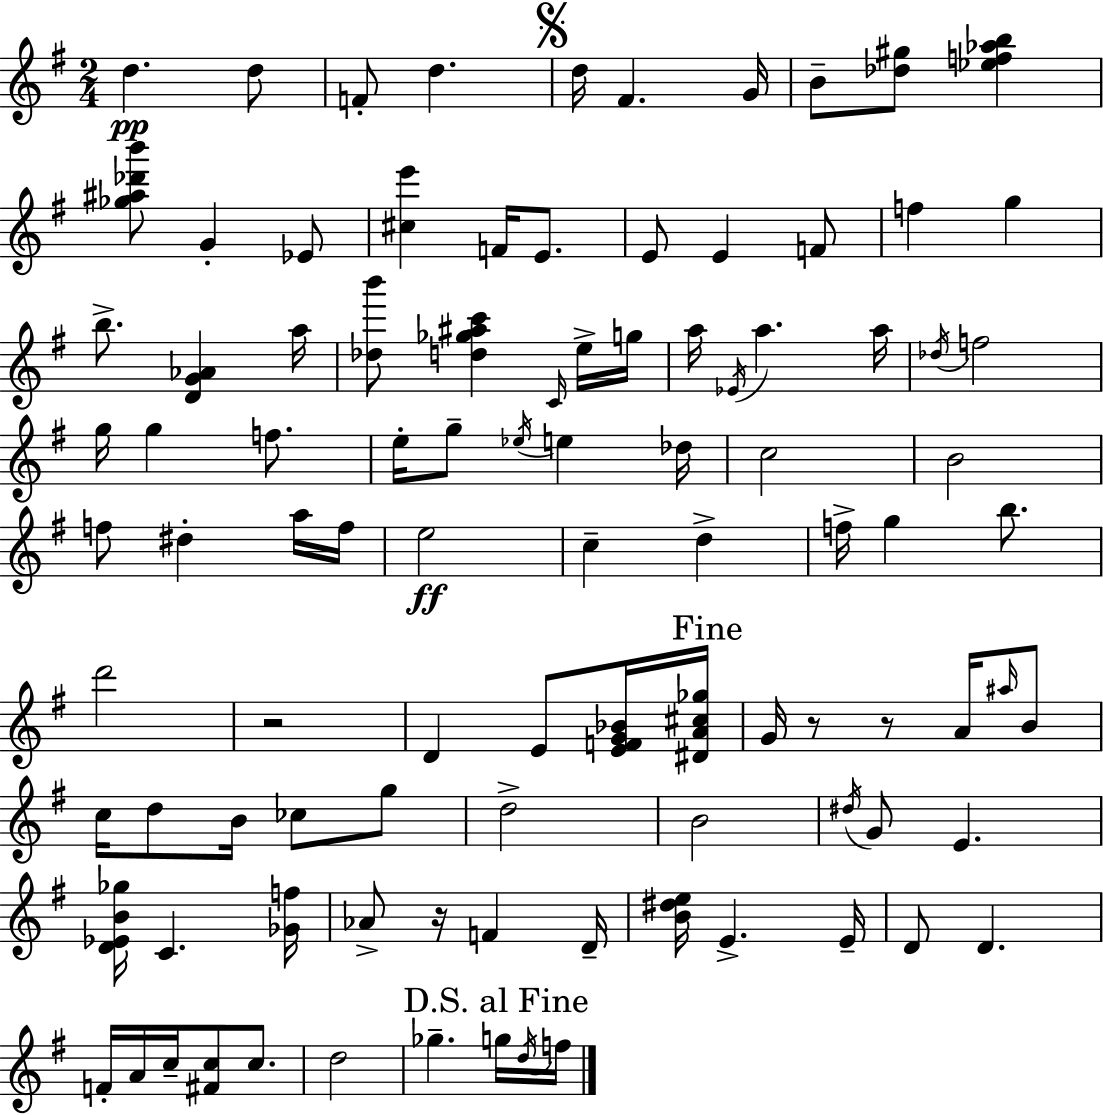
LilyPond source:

{
  \clef treble
  \numericTimeSignature
  \time 2/4
  \key g \major
  d''4.\pp d''8 | f'8-. d''4. | \mark \markup { \musicglyph "scripts.segno" } d''16 fis'4. g'16 | b'8-- <des'' gis''>8 <ees'' f'' aes'' b''>4 | \break <ges'' ais'' des''' b'''>8 g'4-. ees'8 | <cis'' e'''>4 f'16 e'8. | e'8 e'4 f'8 | f''4 g''4 | \break b''8.-> <d' g' aes'>4 a''16 | <des'' b'''>8 <d'' ges'' ais'' c'''>4 \grace { c'16 } e''16-> g''16 | a''16 \acciaccatura { ees'16 } a''4. a''16 | \acciaccatura { des''16 } f''2 | \break g''16 g''4 f''8. | e''16-. g''8-- \acciaccatura { ees''16 } e''4 des''16 | c''2 | b'2 | \break f''8 dis''4-. a''16 f''16 | e''2\ff | c''4-- d''4-> | f''16-> g''4 b''8. | \break d'''2 | r2 | d'4 e'8 <e' f' g' bes'>16 <dis' a' cis'' ges''>16 | \once \override Score.RehearsalMark.break-visibility = #begin-of-line-invisible \once \override Score.RehearsalMark.self-alignment-X = #RIGHT \mark "Fine" g'16 r8 r8 a'16 \grace { ais''16 } b'8 | \break c''16 d''8 b'16 ces''8 g''8 | d''2-> | b'2 | \acciaccatura { dis''16 } g'8 e'4. | \break <d' ees' b' ges''>16 c'4. <ges' f''>16 | aes'8-> r16 f'4 d'16-- | <b' dis'' e''>16 e'4.-> e'16-- | d'8 d'4. | \break f'16-. a'16 c''16-- <fis' c''>8 c''8. | d''2 | ges''4.-- g''16 \acciaccatura { d''16 } f''16 | \once \override Score.RehearsalMark.break-visibility = #begin-of-line-invisible \once \override Score.RehearsalMark.self-alignment-X = #RIGHT \mark "D.S. al Fine" \bar "|."
}